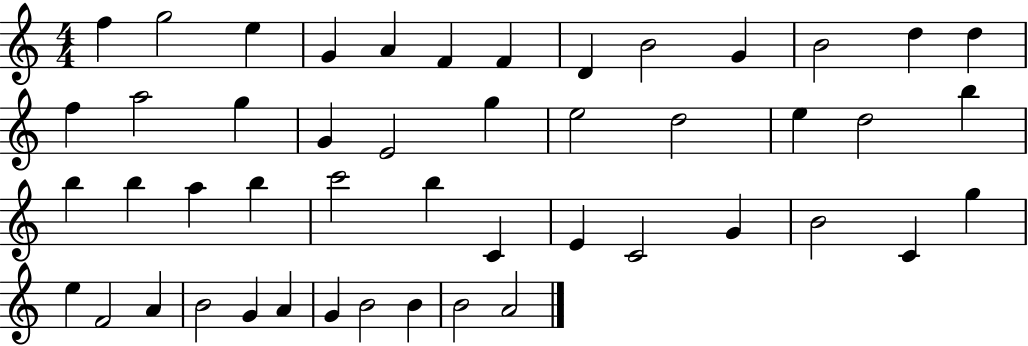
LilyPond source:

{
  \clef treble
  \numericTimeSignature
  \time 4/4
  \key c \major
  f''4 g''2 e''4 | g'4 a'4 f'4 f'4 | d'4 b'2 g'4 | b'2 d''4 d''4 | \break f''4 a''2 g''4 | g'4 e'2 g''4 | e''2 d''2 | e''4 d''2 b''4 | \break b''4 b''4 a''4 b''4 | c'''2 b''4 c'4 | e'4 c'2 g'4 | b'2 c'4 g''4 | \break e''4 f'2 a'4 | b'2 g'4 a'4 | g'4 b'2 b'4 | b'2 a'2 | \break \bar "|."
}